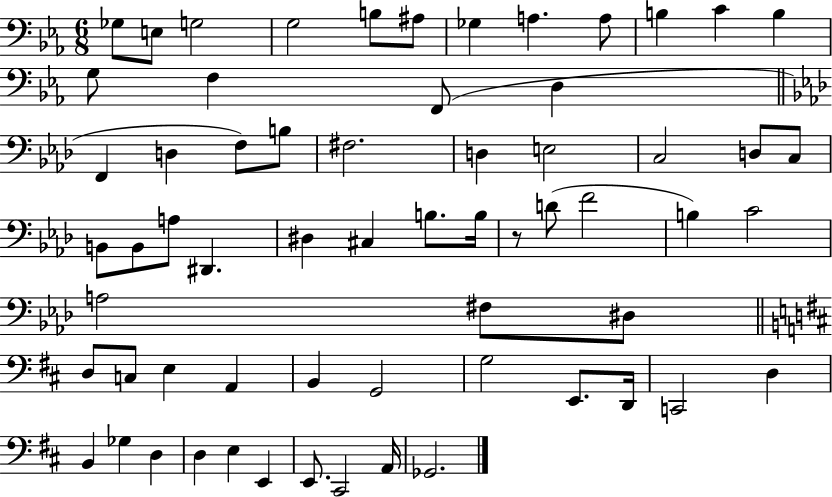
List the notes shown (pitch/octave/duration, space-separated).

Gb3/e E3/e G3/h G3/h B3/e A#3/e Gb3/q A3/q. A3/e B3/q C4/q B3/q G3/e F3/q F2/e D3/q F2/q D3/q F3/e B3/e F#3/h. D3/q E3/h C3/h D3/e C3/e B2/e B2/e A3/e D#2/q. D#3/q C#3/q B3/e. B3/s R/e D4/e F4/h B3/q C4/h A3/h F#3/e D#3/e D3/e C3/e E3/q A2/q B2/q G2/h G3/h E2/e. D2/s C2/h D3/q B2/q Gb3/q D3/q D3/q E3/q E2/q E2/e. C#2/h A2/s Gb2/h.